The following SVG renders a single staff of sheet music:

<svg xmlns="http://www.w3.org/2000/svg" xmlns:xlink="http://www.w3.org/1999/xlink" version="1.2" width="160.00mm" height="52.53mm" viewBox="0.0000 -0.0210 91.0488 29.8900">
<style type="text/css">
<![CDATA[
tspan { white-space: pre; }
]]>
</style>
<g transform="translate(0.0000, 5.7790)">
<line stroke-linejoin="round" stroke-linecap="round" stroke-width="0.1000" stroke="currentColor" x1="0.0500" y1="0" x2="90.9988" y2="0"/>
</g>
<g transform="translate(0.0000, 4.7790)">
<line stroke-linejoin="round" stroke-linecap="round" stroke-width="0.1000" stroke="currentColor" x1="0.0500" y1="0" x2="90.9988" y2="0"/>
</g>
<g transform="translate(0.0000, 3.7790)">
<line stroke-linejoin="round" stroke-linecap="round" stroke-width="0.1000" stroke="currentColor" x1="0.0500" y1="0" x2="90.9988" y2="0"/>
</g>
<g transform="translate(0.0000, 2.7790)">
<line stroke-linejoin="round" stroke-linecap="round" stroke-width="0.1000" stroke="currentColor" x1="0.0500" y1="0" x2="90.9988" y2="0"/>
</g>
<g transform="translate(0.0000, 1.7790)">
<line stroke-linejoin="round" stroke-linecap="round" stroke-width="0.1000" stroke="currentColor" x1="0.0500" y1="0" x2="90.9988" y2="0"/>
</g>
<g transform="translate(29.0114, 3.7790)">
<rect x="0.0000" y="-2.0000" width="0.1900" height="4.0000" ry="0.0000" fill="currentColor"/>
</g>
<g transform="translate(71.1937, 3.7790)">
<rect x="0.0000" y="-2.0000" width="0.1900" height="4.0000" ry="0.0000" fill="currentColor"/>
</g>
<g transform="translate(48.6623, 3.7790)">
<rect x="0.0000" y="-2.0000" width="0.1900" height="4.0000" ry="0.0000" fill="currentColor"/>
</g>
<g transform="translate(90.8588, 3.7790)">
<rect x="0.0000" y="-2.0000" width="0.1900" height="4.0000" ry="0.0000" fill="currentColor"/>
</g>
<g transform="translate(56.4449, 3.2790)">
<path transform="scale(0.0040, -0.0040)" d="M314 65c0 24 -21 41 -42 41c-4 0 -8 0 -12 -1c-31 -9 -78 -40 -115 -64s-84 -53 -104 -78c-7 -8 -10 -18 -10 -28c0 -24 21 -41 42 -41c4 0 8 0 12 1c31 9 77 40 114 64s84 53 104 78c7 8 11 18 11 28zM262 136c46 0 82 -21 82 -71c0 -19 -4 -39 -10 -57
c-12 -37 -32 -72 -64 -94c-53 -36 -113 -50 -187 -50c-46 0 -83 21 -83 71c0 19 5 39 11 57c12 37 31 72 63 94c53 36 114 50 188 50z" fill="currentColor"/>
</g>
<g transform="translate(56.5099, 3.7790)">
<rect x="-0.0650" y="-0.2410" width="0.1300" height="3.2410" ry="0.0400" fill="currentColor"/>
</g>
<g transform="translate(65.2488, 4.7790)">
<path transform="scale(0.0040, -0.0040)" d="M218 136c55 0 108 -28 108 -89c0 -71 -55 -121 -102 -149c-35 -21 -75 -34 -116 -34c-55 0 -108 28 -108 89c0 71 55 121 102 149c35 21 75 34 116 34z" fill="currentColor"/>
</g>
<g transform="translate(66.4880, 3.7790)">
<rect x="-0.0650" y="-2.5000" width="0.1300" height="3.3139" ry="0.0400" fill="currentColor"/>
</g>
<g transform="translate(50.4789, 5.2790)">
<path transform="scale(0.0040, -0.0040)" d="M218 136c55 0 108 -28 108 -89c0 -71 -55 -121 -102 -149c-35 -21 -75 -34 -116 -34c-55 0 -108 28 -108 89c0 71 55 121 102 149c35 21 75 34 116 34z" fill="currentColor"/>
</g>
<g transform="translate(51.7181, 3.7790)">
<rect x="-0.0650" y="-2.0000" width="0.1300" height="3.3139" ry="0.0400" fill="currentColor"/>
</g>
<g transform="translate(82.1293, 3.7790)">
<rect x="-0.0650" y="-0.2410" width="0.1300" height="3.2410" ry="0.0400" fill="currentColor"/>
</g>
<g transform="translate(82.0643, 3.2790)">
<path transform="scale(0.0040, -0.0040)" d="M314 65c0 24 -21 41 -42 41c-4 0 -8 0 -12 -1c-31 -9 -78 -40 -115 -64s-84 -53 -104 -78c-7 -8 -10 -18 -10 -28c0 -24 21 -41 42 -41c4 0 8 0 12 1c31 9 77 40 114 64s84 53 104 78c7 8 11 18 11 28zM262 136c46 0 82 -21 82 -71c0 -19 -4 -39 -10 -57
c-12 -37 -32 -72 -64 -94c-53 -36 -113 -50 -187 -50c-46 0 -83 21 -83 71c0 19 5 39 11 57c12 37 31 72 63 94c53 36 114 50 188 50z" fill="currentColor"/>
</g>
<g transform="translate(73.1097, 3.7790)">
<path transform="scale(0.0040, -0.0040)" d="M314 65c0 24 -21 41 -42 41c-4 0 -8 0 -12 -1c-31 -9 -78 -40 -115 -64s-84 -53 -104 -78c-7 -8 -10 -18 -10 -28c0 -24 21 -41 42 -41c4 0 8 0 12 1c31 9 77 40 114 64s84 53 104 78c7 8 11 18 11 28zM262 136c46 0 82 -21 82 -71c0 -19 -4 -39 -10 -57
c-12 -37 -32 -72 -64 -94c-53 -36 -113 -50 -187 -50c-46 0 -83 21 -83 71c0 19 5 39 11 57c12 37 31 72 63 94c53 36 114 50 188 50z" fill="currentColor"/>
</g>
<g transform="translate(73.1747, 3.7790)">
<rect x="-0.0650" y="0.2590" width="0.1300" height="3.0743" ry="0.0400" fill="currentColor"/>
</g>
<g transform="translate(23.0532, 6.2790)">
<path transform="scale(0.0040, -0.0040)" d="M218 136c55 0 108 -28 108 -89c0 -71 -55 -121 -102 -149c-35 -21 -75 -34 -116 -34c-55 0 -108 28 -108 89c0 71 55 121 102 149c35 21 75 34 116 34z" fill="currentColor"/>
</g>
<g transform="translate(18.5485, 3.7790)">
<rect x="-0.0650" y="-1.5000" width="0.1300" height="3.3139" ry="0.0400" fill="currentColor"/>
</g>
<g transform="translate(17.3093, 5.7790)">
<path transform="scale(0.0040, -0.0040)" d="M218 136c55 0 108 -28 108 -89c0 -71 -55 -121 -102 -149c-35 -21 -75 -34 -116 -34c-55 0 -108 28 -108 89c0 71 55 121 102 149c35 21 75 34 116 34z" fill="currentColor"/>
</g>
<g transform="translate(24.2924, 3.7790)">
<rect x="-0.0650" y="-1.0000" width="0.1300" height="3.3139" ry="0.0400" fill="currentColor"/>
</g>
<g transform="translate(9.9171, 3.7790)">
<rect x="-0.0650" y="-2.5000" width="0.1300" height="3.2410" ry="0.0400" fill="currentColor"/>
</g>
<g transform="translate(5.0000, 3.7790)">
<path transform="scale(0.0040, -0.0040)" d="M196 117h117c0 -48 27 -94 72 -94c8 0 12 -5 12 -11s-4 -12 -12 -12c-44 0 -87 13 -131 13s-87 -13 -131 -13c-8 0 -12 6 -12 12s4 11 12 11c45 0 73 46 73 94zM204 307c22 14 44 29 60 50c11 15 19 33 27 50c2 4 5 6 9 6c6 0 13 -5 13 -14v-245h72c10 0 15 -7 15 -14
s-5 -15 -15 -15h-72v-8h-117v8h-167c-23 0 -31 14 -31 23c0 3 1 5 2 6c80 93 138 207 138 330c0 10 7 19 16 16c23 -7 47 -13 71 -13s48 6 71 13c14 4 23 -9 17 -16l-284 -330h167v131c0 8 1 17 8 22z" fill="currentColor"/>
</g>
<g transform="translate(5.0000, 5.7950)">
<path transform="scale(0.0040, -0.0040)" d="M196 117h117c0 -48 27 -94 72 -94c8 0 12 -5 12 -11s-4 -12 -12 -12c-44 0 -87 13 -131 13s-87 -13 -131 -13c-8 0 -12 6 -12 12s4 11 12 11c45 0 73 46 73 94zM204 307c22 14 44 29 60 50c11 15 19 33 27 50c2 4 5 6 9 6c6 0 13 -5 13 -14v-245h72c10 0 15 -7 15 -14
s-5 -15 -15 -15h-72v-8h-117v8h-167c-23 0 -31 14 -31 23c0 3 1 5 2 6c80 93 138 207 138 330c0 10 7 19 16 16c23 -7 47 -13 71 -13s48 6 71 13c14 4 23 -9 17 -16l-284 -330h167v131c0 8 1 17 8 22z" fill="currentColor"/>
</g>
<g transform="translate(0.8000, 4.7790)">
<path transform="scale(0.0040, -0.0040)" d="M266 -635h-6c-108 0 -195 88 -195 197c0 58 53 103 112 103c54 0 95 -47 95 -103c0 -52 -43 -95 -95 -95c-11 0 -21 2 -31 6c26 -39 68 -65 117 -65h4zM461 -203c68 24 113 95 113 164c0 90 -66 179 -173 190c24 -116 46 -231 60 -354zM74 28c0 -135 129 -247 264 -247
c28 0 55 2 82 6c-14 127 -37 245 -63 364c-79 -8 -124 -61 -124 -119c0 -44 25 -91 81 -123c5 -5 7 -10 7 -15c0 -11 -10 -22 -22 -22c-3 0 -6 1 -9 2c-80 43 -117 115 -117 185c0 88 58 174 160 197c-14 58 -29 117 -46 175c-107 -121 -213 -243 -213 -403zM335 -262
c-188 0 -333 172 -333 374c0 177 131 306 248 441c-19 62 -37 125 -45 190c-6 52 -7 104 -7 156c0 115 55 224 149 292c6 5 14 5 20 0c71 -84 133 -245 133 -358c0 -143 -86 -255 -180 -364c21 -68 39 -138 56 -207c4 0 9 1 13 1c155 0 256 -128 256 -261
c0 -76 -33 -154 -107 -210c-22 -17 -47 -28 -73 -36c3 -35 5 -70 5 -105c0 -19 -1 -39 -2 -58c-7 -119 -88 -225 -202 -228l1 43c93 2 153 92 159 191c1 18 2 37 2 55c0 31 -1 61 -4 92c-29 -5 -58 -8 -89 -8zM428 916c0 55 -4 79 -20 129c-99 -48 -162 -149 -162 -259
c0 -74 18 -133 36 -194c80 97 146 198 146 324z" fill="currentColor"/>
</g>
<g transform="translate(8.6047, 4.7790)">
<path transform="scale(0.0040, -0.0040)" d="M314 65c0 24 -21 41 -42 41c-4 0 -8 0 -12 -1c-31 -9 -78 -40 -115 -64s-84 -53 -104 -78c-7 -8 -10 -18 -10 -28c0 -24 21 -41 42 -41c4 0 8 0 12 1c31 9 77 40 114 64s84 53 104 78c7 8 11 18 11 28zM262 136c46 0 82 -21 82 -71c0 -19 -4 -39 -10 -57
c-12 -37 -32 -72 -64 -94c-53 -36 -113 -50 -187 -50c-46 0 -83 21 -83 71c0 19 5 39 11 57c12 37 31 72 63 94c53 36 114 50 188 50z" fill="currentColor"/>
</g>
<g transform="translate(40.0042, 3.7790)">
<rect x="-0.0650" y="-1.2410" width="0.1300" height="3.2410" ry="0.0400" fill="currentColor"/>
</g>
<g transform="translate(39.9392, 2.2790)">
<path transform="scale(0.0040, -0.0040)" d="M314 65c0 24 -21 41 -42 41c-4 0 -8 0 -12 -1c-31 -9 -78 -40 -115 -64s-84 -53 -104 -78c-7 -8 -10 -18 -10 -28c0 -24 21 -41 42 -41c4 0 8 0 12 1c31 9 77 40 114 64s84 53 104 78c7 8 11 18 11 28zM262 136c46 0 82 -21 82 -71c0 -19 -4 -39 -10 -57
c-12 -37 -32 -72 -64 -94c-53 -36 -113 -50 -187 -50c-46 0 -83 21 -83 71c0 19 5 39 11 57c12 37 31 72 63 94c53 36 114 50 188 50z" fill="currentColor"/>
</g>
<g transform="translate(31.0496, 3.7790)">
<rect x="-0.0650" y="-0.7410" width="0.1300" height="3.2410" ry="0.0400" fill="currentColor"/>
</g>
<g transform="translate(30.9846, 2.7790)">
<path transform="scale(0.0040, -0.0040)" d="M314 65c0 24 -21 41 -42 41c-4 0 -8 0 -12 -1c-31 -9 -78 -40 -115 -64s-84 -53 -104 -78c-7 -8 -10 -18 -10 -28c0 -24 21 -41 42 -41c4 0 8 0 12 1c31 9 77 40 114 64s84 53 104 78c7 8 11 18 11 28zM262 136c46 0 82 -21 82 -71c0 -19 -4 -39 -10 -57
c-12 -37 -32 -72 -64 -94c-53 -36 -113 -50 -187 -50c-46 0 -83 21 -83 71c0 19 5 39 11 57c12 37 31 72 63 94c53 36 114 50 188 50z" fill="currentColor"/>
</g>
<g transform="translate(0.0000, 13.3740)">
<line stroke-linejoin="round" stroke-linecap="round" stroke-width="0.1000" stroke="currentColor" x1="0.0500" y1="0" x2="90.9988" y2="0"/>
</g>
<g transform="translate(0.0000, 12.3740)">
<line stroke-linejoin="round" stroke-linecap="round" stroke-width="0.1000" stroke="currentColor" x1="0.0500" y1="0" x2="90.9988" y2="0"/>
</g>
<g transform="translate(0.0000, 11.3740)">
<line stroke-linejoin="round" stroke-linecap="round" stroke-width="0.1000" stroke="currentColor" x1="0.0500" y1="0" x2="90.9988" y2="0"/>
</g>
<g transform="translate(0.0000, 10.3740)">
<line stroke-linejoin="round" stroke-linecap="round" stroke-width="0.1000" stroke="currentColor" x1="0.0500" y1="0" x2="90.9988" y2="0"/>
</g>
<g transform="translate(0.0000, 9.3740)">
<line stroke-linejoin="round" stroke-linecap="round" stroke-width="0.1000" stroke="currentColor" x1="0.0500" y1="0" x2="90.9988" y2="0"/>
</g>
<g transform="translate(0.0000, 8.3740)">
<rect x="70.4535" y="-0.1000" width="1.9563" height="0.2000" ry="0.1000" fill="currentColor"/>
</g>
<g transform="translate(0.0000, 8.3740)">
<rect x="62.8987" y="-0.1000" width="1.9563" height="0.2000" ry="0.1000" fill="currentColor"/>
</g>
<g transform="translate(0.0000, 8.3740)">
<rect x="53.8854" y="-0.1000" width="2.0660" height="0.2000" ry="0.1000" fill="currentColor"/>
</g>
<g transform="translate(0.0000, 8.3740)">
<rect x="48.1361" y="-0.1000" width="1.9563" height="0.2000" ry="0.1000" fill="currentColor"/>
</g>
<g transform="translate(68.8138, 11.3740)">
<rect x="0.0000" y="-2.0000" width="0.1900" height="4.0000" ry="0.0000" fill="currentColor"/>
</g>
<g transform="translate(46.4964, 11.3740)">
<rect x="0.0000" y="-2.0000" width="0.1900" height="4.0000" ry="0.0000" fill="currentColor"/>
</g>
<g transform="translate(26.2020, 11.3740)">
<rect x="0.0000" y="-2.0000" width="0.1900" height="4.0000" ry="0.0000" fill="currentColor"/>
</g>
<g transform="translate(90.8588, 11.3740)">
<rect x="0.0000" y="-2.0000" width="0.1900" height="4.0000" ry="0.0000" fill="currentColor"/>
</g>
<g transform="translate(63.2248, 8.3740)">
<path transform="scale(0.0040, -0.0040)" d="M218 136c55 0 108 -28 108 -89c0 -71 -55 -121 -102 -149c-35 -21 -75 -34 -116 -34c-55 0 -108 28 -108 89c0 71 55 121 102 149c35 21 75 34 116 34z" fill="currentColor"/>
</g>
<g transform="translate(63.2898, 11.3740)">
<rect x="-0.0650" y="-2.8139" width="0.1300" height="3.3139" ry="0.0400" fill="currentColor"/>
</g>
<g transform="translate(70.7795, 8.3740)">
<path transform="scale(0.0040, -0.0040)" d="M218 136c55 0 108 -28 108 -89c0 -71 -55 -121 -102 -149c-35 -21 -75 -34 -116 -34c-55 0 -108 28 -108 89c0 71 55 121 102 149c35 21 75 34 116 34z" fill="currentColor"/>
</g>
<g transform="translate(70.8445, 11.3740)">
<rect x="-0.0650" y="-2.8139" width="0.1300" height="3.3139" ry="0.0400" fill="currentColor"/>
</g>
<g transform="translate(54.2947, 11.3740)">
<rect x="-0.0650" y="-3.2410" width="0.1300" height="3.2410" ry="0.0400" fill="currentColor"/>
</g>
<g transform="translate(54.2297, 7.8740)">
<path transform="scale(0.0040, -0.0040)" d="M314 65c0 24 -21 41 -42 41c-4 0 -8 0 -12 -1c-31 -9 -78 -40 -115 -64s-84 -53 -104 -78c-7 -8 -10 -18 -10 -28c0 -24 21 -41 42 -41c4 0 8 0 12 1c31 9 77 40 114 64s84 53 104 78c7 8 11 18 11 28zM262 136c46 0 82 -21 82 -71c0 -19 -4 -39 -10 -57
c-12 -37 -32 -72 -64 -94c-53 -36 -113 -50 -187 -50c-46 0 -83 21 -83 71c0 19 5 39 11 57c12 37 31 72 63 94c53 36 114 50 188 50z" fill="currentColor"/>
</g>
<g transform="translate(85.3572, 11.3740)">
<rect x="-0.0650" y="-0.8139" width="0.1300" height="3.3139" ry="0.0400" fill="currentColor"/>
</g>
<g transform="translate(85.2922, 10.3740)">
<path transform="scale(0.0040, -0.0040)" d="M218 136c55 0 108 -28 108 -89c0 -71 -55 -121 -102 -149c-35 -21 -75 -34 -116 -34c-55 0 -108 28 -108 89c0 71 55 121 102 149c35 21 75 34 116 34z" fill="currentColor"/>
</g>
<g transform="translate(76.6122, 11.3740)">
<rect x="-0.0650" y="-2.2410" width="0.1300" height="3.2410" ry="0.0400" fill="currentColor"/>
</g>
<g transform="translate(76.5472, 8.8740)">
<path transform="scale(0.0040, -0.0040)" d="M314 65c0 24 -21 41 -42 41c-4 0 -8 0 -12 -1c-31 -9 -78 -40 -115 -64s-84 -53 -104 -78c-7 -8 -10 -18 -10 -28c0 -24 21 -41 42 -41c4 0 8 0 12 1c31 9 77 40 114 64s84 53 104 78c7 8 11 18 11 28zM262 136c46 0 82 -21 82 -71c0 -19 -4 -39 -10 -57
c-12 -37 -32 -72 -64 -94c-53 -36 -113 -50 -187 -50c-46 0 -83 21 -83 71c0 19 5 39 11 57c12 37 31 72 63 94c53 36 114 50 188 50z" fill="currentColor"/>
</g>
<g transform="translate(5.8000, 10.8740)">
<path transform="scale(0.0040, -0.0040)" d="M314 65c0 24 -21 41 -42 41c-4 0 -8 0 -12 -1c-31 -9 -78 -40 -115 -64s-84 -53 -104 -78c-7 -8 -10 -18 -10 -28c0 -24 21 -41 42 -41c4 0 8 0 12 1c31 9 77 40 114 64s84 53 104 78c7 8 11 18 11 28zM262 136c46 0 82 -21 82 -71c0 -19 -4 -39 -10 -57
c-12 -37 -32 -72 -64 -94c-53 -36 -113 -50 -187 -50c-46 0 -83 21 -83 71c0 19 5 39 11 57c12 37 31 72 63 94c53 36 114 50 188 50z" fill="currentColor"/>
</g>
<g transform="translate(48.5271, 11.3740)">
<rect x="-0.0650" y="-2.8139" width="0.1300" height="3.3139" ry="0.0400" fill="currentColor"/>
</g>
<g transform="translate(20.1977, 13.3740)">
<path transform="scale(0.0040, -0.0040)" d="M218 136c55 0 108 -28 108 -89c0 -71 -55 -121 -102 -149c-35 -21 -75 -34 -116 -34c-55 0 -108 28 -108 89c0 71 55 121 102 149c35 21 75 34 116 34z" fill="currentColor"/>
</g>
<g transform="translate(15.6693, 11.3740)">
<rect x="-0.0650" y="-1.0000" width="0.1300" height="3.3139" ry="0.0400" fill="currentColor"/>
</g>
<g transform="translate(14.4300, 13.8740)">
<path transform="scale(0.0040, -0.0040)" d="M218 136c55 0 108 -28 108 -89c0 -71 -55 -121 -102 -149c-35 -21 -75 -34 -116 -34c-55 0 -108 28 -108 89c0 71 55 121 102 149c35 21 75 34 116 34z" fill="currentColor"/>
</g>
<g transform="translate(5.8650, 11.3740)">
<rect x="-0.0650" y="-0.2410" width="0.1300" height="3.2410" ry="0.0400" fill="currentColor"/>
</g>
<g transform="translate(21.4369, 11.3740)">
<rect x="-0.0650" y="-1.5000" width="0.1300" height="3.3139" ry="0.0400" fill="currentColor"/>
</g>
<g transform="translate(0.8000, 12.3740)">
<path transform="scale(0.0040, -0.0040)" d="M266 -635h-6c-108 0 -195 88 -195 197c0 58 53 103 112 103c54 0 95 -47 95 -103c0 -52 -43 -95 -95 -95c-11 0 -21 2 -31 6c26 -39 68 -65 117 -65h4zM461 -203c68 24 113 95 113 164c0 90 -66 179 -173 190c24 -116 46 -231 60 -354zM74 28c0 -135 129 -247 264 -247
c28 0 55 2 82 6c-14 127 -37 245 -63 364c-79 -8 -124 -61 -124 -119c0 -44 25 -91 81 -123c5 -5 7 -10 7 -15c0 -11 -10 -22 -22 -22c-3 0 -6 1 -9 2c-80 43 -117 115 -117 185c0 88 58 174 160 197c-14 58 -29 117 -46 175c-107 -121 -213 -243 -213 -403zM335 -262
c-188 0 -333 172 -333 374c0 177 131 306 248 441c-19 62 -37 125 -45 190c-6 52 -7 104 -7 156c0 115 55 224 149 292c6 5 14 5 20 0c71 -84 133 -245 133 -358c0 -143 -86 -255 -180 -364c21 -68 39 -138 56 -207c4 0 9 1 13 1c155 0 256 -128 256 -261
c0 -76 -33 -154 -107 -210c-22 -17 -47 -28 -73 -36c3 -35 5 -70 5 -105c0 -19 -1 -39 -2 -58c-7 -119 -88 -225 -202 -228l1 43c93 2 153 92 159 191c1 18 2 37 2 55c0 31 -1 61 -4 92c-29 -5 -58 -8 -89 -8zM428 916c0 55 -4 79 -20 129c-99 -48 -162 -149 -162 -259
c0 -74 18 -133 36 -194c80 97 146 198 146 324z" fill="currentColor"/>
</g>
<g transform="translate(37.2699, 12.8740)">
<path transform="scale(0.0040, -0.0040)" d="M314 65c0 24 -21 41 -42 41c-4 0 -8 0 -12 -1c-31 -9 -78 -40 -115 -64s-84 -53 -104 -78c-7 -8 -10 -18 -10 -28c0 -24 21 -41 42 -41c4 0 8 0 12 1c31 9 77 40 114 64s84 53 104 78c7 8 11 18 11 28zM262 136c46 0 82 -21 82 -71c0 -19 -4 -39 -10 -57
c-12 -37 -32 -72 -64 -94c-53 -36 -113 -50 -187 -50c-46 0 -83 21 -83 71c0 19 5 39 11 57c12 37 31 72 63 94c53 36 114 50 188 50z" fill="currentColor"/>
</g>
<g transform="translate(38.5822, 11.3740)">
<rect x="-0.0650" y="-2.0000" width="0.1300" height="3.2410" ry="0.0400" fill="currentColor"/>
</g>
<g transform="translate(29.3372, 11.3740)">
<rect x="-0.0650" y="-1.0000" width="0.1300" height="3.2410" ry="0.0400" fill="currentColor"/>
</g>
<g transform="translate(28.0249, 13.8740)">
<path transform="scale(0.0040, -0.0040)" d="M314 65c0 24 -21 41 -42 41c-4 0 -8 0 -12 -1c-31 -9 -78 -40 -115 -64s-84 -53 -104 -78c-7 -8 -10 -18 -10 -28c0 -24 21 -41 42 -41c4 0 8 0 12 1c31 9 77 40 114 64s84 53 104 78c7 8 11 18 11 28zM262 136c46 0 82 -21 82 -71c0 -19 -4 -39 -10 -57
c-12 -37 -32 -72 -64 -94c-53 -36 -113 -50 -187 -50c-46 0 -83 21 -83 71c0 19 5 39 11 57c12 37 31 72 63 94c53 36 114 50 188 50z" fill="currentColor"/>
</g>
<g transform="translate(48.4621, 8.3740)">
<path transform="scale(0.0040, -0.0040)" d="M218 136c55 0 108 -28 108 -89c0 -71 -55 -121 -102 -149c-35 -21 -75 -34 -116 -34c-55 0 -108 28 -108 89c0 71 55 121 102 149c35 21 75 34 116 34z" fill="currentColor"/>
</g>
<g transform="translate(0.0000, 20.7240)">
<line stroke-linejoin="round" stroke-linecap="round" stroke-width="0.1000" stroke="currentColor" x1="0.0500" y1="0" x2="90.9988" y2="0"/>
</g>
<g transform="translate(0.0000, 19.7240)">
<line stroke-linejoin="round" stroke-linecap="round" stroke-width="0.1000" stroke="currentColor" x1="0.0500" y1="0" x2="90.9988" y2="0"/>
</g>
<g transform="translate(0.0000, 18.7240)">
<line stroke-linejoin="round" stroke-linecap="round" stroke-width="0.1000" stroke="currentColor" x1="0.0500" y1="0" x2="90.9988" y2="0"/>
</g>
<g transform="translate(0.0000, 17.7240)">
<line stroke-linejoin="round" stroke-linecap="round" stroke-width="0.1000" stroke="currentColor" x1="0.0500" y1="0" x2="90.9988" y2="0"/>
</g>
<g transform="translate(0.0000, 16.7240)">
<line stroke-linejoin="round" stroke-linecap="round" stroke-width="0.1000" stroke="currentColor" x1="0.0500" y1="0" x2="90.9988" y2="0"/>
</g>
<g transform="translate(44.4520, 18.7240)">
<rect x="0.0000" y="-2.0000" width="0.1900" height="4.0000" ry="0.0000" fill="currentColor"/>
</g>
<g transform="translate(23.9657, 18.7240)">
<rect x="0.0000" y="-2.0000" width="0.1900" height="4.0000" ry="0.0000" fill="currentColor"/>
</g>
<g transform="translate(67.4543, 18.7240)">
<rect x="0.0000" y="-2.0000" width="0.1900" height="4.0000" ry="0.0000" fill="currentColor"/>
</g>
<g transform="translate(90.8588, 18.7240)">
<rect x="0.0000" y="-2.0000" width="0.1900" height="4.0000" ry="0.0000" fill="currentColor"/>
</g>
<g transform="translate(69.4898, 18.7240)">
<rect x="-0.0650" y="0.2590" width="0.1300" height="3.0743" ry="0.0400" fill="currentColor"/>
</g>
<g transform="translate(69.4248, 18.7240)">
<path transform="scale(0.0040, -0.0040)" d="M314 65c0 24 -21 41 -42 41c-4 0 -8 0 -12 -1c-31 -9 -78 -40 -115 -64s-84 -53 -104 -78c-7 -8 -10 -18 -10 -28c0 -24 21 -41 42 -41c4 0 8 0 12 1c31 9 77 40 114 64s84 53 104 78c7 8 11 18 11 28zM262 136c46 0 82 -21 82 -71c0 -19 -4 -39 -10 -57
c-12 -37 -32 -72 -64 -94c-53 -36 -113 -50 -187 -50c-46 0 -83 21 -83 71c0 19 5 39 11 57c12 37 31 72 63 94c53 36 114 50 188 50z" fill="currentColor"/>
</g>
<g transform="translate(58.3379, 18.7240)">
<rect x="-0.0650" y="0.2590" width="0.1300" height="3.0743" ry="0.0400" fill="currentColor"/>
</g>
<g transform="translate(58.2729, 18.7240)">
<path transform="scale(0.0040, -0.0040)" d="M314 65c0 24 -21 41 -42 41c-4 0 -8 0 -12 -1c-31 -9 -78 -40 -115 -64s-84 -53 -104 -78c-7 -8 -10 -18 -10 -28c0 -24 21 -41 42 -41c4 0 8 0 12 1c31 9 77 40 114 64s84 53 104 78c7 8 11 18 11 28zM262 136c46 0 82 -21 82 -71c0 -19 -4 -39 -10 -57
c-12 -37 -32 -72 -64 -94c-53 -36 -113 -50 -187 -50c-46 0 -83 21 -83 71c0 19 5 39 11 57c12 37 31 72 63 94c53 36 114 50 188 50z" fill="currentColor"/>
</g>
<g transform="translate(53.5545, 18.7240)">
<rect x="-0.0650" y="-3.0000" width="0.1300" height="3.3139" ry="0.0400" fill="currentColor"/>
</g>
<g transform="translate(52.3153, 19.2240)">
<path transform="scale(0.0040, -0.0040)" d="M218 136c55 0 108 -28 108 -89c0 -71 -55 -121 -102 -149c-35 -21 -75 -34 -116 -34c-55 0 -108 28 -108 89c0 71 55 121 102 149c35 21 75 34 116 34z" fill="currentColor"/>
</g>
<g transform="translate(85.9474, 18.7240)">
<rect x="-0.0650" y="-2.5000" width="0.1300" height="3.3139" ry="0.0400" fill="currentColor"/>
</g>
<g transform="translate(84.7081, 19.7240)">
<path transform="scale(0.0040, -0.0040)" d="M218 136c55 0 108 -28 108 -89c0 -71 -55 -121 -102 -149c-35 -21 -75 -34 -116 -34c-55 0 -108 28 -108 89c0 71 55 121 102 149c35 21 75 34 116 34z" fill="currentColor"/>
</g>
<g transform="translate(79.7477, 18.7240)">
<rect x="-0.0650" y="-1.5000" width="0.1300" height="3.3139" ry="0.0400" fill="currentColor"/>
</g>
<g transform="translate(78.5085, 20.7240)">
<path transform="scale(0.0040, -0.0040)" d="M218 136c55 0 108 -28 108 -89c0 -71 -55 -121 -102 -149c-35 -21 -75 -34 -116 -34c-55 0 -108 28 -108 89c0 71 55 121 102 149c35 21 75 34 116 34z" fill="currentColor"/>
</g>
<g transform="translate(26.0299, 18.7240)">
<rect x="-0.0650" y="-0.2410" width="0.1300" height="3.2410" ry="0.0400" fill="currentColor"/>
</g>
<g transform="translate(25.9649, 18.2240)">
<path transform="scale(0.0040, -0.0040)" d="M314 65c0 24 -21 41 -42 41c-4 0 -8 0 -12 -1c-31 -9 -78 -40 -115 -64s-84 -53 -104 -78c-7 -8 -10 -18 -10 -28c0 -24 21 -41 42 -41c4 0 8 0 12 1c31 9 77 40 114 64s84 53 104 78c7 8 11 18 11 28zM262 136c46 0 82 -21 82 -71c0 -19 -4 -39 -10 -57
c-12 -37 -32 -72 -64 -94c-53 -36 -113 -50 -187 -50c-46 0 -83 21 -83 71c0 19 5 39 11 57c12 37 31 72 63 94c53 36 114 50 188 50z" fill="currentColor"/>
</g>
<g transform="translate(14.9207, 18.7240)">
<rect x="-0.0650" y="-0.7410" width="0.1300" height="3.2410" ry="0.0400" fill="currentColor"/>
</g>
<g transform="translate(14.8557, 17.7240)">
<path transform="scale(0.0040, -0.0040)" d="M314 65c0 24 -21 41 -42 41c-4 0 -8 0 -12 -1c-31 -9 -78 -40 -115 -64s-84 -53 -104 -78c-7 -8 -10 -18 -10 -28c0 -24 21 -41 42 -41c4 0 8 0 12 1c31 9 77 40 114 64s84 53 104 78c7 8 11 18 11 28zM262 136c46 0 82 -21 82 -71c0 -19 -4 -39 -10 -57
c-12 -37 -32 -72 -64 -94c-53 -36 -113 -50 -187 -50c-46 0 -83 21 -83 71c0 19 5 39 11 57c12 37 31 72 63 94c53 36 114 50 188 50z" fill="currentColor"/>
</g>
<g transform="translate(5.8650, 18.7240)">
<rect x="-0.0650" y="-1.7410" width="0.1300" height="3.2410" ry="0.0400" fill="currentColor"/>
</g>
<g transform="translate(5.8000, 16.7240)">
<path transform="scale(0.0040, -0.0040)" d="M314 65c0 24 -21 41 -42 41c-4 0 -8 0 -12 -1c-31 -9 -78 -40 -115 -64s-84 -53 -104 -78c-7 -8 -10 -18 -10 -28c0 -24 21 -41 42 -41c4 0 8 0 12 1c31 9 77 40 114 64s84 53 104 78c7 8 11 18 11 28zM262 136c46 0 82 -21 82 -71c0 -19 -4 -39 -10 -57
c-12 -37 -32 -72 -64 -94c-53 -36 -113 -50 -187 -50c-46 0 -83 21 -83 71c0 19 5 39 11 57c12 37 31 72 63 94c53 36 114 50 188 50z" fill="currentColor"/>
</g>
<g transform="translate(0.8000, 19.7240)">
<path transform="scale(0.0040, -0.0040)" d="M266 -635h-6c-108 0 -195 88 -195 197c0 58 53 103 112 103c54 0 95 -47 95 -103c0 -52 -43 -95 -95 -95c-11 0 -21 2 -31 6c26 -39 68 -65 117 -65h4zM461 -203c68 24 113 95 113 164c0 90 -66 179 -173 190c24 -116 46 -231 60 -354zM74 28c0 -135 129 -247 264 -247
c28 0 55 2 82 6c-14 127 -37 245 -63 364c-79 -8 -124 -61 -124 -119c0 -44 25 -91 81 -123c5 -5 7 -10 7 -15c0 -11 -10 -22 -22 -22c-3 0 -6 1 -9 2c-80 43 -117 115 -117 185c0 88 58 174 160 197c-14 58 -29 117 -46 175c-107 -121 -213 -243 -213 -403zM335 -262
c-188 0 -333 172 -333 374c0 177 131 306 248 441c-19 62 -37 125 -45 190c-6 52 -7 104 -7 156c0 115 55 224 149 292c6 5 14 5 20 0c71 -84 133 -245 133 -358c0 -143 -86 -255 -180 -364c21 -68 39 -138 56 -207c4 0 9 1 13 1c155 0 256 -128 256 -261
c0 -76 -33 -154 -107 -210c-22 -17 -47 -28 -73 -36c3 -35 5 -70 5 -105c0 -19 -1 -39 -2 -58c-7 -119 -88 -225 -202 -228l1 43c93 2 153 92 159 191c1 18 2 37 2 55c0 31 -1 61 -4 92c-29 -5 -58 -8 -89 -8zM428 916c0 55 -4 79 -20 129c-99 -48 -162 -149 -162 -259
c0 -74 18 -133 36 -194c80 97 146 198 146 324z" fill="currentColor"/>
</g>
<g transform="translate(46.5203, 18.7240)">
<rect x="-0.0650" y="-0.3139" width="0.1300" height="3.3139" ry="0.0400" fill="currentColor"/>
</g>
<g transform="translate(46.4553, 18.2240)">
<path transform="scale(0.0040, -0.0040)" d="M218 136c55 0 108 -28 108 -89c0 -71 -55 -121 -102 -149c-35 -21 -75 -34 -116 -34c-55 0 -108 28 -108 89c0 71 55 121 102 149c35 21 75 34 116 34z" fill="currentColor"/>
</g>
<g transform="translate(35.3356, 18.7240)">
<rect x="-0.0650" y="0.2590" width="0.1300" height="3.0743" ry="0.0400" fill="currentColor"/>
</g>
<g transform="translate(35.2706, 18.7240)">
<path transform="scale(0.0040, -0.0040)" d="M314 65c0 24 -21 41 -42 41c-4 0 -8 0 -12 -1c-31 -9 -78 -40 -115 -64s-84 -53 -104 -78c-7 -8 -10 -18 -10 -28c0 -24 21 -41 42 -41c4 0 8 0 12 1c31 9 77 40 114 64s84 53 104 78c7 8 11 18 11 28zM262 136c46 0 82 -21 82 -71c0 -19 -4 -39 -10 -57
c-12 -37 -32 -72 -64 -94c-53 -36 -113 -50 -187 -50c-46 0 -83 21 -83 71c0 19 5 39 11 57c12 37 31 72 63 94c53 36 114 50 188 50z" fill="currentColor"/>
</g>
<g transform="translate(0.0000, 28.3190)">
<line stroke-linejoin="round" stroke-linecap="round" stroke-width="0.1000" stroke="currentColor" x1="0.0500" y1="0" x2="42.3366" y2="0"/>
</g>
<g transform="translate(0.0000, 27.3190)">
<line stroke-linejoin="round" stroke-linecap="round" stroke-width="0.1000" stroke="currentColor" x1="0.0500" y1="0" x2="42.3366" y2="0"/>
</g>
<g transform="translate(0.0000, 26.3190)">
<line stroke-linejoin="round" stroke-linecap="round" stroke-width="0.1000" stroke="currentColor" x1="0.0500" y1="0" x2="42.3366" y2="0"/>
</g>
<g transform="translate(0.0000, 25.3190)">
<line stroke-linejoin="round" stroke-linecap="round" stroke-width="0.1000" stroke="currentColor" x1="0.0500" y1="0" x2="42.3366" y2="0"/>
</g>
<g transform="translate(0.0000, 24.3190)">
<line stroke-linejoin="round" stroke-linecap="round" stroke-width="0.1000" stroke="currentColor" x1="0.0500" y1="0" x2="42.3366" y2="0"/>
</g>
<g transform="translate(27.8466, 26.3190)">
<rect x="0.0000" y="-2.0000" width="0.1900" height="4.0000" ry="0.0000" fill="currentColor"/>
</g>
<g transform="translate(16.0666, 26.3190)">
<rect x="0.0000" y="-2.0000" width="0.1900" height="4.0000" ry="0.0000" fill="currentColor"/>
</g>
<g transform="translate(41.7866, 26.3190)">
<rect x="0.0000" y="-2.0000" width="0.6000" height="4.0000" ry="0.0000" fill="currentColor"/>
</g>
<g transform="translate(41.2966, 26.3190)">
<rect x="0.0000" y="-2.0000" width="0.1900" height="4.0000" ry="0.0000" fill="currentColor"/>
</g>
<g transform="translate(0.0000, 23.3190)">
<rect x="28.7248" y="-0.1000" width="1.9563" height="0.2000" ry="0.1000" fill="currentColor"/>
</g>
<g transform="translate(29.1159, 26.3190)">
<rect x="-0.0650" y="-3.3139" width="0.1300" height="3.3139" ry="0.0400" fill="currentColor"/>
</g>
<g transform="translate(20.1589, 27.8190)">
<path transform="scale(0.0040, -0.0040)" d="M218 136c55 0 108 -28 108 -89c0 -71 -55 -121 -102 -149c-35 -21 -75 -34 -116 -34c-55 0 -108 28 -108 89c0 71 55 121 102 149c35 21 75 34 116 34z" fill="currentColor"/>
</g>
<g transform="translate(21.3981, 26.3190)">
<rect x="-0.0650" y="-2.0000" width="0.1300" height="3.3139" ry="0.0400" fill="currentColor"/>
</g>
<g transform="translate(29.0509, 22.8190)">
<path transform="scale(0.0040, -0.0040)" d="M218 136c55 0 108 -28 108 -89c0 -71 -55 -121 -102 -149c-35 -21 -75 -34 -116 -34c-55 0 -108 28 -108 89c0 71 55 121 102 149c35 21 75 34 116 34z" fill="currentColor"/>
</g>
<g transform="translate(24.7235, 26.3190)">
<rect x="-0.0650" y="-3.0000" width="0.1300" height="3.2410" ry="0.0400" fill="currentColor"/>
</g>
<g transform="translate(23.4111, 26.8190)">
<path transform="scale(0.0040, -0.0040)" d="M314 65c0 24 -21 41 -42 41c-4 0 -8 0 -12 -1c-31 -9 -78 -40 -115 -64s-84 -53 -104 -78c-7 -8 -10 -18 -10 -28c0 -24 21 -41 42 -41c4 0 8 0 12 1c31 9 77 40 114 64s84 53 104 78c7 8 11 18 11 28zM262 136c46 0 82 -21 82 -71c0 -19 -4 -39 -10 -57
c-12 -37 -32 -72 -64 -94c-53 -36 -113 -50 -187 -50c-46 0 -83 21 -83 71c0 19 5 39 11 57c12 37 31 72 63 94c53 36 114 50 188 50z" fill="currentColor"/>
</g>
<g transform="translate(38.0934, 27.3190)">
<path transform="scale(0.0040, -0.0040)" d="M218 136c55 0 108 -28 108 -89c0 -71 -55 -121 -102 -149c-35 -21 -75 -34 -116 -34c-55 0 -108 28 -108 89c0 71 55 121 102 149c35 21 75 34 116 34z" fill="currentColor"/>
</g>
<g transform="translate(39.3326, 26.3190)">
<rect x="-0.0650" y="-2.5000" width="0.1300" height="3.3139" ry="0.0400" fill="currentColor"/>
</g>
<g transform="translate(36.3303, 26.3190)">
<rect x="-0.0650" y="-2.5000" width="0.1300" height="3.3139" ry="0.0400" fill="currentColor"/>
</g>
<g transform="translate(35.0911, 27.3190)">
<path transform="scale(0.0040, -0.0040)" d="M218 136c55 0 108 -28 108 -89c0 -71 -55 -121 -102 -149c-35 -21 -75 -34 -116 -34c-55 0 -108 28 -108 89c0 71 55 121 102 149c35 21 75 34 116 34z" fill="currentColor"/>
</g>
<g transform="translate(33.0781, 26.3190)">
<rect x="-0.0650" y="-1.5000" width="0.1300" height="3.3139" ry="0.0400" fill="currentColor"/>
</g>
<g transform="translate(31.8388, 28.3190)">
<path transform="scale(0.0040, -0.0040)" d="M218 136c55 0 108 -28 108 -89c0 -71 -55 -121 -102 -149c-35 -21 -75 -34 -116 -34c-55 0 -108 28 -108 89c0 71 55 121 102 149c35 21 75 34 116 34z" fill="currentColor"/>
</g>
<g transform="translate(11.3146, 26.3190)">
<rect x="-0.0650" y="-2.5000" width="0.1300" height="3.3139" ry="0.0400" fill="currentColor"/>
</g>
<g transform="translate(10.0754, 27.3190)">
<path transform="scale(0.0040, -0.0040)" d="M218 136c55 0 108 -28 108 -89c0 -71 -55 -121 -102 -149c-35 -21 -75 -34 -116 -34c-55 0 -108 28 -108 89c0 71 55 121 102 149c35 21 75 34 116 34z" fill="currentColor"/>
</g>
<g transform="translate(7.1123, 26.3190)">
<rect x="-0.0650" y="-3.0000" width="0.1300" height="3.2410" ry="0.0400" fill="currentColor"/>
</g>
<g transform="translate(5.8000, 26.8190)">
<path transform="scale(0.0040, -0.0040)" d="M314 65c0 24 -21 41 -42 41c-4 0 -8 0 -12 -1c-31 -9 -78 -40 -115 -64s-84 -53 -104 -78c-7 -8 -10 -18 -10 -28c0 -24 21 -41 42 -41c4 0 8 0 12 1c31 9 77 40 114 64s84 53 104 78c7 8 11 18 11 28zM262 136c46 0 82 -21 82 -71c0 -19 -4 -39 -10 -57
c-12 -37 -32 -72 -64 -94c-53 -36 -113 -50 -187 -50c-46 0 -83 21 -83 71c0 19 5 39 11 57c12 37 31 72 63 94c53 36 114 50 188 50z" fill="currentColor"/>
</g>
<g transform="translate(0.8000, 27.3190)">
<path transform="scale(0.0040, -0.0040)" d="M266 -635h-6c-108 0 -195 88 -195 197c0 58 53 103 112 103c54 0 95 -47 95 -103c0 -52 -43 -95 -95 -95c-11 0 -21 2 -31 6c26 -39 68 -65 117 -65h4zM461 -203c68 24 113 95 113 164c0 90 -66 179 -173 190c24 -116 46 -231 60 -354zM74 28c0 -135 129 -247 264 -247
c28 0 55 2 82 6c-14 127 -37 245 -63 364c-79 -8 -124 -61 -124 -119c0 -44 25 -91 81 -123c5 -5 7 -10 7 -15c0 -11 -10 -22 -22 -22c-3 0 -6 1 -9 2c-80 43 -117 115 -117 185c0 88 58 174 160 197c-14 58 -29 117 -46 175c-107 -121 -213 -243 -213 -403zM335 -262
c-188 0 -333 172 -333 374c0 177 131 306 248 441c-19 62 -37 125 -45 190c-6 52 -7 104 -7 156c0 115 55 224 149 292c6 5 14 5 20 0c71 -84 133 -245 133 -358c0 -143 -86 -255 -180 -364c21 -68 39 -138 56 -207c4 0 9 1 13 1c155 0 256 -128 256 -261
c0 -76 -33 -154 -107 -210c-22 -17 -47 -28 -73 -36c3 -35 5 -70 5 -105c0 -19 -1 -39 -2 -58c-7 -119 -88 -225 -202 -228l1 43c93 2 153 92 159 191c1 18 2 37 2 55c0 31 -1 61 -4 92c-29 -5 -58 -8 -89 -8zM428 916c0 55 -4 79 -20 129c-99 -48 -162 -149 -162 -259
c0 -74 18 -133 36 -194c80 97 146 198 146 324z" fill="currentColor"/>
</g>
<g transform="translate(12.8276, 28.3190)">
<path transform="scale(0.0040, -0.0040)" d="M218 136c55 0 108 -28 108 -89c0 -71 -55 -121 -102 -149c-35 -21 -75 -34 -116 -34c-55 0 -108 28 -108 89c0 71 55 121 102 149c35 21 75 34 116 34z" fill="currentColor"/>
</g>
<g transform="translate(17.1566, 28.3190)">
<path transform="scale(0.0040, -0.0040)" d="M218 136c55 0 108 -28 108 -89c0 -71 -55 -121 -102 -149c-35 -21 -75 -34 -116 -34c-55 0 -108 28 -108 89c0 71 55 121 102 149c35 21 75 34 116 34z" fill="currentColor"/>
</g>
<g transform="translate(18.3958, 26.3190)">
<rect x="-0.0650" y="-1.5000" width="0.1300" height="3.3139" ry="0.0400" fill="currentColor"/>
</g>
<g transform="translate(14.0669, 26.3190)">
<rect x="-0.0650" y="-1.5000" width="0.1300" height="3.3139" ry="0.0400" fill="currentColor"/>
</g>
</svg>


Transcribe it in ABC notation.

X:1
T:
M:4/4
L:1/8
K:C
G4 E2 D2 | d4 e4 | F2 c4 G2 | B4 c4 |
c4 D2 E2 | D4 F4 | a2 b4 a2 | a2 g4 d2 |
f4 d4 | c4 B4 | c2 A2 B4 | B4 E2 G2 |
A4 G2 E2 | E2 F2 A4 | b2 E2 G2 G2 |]